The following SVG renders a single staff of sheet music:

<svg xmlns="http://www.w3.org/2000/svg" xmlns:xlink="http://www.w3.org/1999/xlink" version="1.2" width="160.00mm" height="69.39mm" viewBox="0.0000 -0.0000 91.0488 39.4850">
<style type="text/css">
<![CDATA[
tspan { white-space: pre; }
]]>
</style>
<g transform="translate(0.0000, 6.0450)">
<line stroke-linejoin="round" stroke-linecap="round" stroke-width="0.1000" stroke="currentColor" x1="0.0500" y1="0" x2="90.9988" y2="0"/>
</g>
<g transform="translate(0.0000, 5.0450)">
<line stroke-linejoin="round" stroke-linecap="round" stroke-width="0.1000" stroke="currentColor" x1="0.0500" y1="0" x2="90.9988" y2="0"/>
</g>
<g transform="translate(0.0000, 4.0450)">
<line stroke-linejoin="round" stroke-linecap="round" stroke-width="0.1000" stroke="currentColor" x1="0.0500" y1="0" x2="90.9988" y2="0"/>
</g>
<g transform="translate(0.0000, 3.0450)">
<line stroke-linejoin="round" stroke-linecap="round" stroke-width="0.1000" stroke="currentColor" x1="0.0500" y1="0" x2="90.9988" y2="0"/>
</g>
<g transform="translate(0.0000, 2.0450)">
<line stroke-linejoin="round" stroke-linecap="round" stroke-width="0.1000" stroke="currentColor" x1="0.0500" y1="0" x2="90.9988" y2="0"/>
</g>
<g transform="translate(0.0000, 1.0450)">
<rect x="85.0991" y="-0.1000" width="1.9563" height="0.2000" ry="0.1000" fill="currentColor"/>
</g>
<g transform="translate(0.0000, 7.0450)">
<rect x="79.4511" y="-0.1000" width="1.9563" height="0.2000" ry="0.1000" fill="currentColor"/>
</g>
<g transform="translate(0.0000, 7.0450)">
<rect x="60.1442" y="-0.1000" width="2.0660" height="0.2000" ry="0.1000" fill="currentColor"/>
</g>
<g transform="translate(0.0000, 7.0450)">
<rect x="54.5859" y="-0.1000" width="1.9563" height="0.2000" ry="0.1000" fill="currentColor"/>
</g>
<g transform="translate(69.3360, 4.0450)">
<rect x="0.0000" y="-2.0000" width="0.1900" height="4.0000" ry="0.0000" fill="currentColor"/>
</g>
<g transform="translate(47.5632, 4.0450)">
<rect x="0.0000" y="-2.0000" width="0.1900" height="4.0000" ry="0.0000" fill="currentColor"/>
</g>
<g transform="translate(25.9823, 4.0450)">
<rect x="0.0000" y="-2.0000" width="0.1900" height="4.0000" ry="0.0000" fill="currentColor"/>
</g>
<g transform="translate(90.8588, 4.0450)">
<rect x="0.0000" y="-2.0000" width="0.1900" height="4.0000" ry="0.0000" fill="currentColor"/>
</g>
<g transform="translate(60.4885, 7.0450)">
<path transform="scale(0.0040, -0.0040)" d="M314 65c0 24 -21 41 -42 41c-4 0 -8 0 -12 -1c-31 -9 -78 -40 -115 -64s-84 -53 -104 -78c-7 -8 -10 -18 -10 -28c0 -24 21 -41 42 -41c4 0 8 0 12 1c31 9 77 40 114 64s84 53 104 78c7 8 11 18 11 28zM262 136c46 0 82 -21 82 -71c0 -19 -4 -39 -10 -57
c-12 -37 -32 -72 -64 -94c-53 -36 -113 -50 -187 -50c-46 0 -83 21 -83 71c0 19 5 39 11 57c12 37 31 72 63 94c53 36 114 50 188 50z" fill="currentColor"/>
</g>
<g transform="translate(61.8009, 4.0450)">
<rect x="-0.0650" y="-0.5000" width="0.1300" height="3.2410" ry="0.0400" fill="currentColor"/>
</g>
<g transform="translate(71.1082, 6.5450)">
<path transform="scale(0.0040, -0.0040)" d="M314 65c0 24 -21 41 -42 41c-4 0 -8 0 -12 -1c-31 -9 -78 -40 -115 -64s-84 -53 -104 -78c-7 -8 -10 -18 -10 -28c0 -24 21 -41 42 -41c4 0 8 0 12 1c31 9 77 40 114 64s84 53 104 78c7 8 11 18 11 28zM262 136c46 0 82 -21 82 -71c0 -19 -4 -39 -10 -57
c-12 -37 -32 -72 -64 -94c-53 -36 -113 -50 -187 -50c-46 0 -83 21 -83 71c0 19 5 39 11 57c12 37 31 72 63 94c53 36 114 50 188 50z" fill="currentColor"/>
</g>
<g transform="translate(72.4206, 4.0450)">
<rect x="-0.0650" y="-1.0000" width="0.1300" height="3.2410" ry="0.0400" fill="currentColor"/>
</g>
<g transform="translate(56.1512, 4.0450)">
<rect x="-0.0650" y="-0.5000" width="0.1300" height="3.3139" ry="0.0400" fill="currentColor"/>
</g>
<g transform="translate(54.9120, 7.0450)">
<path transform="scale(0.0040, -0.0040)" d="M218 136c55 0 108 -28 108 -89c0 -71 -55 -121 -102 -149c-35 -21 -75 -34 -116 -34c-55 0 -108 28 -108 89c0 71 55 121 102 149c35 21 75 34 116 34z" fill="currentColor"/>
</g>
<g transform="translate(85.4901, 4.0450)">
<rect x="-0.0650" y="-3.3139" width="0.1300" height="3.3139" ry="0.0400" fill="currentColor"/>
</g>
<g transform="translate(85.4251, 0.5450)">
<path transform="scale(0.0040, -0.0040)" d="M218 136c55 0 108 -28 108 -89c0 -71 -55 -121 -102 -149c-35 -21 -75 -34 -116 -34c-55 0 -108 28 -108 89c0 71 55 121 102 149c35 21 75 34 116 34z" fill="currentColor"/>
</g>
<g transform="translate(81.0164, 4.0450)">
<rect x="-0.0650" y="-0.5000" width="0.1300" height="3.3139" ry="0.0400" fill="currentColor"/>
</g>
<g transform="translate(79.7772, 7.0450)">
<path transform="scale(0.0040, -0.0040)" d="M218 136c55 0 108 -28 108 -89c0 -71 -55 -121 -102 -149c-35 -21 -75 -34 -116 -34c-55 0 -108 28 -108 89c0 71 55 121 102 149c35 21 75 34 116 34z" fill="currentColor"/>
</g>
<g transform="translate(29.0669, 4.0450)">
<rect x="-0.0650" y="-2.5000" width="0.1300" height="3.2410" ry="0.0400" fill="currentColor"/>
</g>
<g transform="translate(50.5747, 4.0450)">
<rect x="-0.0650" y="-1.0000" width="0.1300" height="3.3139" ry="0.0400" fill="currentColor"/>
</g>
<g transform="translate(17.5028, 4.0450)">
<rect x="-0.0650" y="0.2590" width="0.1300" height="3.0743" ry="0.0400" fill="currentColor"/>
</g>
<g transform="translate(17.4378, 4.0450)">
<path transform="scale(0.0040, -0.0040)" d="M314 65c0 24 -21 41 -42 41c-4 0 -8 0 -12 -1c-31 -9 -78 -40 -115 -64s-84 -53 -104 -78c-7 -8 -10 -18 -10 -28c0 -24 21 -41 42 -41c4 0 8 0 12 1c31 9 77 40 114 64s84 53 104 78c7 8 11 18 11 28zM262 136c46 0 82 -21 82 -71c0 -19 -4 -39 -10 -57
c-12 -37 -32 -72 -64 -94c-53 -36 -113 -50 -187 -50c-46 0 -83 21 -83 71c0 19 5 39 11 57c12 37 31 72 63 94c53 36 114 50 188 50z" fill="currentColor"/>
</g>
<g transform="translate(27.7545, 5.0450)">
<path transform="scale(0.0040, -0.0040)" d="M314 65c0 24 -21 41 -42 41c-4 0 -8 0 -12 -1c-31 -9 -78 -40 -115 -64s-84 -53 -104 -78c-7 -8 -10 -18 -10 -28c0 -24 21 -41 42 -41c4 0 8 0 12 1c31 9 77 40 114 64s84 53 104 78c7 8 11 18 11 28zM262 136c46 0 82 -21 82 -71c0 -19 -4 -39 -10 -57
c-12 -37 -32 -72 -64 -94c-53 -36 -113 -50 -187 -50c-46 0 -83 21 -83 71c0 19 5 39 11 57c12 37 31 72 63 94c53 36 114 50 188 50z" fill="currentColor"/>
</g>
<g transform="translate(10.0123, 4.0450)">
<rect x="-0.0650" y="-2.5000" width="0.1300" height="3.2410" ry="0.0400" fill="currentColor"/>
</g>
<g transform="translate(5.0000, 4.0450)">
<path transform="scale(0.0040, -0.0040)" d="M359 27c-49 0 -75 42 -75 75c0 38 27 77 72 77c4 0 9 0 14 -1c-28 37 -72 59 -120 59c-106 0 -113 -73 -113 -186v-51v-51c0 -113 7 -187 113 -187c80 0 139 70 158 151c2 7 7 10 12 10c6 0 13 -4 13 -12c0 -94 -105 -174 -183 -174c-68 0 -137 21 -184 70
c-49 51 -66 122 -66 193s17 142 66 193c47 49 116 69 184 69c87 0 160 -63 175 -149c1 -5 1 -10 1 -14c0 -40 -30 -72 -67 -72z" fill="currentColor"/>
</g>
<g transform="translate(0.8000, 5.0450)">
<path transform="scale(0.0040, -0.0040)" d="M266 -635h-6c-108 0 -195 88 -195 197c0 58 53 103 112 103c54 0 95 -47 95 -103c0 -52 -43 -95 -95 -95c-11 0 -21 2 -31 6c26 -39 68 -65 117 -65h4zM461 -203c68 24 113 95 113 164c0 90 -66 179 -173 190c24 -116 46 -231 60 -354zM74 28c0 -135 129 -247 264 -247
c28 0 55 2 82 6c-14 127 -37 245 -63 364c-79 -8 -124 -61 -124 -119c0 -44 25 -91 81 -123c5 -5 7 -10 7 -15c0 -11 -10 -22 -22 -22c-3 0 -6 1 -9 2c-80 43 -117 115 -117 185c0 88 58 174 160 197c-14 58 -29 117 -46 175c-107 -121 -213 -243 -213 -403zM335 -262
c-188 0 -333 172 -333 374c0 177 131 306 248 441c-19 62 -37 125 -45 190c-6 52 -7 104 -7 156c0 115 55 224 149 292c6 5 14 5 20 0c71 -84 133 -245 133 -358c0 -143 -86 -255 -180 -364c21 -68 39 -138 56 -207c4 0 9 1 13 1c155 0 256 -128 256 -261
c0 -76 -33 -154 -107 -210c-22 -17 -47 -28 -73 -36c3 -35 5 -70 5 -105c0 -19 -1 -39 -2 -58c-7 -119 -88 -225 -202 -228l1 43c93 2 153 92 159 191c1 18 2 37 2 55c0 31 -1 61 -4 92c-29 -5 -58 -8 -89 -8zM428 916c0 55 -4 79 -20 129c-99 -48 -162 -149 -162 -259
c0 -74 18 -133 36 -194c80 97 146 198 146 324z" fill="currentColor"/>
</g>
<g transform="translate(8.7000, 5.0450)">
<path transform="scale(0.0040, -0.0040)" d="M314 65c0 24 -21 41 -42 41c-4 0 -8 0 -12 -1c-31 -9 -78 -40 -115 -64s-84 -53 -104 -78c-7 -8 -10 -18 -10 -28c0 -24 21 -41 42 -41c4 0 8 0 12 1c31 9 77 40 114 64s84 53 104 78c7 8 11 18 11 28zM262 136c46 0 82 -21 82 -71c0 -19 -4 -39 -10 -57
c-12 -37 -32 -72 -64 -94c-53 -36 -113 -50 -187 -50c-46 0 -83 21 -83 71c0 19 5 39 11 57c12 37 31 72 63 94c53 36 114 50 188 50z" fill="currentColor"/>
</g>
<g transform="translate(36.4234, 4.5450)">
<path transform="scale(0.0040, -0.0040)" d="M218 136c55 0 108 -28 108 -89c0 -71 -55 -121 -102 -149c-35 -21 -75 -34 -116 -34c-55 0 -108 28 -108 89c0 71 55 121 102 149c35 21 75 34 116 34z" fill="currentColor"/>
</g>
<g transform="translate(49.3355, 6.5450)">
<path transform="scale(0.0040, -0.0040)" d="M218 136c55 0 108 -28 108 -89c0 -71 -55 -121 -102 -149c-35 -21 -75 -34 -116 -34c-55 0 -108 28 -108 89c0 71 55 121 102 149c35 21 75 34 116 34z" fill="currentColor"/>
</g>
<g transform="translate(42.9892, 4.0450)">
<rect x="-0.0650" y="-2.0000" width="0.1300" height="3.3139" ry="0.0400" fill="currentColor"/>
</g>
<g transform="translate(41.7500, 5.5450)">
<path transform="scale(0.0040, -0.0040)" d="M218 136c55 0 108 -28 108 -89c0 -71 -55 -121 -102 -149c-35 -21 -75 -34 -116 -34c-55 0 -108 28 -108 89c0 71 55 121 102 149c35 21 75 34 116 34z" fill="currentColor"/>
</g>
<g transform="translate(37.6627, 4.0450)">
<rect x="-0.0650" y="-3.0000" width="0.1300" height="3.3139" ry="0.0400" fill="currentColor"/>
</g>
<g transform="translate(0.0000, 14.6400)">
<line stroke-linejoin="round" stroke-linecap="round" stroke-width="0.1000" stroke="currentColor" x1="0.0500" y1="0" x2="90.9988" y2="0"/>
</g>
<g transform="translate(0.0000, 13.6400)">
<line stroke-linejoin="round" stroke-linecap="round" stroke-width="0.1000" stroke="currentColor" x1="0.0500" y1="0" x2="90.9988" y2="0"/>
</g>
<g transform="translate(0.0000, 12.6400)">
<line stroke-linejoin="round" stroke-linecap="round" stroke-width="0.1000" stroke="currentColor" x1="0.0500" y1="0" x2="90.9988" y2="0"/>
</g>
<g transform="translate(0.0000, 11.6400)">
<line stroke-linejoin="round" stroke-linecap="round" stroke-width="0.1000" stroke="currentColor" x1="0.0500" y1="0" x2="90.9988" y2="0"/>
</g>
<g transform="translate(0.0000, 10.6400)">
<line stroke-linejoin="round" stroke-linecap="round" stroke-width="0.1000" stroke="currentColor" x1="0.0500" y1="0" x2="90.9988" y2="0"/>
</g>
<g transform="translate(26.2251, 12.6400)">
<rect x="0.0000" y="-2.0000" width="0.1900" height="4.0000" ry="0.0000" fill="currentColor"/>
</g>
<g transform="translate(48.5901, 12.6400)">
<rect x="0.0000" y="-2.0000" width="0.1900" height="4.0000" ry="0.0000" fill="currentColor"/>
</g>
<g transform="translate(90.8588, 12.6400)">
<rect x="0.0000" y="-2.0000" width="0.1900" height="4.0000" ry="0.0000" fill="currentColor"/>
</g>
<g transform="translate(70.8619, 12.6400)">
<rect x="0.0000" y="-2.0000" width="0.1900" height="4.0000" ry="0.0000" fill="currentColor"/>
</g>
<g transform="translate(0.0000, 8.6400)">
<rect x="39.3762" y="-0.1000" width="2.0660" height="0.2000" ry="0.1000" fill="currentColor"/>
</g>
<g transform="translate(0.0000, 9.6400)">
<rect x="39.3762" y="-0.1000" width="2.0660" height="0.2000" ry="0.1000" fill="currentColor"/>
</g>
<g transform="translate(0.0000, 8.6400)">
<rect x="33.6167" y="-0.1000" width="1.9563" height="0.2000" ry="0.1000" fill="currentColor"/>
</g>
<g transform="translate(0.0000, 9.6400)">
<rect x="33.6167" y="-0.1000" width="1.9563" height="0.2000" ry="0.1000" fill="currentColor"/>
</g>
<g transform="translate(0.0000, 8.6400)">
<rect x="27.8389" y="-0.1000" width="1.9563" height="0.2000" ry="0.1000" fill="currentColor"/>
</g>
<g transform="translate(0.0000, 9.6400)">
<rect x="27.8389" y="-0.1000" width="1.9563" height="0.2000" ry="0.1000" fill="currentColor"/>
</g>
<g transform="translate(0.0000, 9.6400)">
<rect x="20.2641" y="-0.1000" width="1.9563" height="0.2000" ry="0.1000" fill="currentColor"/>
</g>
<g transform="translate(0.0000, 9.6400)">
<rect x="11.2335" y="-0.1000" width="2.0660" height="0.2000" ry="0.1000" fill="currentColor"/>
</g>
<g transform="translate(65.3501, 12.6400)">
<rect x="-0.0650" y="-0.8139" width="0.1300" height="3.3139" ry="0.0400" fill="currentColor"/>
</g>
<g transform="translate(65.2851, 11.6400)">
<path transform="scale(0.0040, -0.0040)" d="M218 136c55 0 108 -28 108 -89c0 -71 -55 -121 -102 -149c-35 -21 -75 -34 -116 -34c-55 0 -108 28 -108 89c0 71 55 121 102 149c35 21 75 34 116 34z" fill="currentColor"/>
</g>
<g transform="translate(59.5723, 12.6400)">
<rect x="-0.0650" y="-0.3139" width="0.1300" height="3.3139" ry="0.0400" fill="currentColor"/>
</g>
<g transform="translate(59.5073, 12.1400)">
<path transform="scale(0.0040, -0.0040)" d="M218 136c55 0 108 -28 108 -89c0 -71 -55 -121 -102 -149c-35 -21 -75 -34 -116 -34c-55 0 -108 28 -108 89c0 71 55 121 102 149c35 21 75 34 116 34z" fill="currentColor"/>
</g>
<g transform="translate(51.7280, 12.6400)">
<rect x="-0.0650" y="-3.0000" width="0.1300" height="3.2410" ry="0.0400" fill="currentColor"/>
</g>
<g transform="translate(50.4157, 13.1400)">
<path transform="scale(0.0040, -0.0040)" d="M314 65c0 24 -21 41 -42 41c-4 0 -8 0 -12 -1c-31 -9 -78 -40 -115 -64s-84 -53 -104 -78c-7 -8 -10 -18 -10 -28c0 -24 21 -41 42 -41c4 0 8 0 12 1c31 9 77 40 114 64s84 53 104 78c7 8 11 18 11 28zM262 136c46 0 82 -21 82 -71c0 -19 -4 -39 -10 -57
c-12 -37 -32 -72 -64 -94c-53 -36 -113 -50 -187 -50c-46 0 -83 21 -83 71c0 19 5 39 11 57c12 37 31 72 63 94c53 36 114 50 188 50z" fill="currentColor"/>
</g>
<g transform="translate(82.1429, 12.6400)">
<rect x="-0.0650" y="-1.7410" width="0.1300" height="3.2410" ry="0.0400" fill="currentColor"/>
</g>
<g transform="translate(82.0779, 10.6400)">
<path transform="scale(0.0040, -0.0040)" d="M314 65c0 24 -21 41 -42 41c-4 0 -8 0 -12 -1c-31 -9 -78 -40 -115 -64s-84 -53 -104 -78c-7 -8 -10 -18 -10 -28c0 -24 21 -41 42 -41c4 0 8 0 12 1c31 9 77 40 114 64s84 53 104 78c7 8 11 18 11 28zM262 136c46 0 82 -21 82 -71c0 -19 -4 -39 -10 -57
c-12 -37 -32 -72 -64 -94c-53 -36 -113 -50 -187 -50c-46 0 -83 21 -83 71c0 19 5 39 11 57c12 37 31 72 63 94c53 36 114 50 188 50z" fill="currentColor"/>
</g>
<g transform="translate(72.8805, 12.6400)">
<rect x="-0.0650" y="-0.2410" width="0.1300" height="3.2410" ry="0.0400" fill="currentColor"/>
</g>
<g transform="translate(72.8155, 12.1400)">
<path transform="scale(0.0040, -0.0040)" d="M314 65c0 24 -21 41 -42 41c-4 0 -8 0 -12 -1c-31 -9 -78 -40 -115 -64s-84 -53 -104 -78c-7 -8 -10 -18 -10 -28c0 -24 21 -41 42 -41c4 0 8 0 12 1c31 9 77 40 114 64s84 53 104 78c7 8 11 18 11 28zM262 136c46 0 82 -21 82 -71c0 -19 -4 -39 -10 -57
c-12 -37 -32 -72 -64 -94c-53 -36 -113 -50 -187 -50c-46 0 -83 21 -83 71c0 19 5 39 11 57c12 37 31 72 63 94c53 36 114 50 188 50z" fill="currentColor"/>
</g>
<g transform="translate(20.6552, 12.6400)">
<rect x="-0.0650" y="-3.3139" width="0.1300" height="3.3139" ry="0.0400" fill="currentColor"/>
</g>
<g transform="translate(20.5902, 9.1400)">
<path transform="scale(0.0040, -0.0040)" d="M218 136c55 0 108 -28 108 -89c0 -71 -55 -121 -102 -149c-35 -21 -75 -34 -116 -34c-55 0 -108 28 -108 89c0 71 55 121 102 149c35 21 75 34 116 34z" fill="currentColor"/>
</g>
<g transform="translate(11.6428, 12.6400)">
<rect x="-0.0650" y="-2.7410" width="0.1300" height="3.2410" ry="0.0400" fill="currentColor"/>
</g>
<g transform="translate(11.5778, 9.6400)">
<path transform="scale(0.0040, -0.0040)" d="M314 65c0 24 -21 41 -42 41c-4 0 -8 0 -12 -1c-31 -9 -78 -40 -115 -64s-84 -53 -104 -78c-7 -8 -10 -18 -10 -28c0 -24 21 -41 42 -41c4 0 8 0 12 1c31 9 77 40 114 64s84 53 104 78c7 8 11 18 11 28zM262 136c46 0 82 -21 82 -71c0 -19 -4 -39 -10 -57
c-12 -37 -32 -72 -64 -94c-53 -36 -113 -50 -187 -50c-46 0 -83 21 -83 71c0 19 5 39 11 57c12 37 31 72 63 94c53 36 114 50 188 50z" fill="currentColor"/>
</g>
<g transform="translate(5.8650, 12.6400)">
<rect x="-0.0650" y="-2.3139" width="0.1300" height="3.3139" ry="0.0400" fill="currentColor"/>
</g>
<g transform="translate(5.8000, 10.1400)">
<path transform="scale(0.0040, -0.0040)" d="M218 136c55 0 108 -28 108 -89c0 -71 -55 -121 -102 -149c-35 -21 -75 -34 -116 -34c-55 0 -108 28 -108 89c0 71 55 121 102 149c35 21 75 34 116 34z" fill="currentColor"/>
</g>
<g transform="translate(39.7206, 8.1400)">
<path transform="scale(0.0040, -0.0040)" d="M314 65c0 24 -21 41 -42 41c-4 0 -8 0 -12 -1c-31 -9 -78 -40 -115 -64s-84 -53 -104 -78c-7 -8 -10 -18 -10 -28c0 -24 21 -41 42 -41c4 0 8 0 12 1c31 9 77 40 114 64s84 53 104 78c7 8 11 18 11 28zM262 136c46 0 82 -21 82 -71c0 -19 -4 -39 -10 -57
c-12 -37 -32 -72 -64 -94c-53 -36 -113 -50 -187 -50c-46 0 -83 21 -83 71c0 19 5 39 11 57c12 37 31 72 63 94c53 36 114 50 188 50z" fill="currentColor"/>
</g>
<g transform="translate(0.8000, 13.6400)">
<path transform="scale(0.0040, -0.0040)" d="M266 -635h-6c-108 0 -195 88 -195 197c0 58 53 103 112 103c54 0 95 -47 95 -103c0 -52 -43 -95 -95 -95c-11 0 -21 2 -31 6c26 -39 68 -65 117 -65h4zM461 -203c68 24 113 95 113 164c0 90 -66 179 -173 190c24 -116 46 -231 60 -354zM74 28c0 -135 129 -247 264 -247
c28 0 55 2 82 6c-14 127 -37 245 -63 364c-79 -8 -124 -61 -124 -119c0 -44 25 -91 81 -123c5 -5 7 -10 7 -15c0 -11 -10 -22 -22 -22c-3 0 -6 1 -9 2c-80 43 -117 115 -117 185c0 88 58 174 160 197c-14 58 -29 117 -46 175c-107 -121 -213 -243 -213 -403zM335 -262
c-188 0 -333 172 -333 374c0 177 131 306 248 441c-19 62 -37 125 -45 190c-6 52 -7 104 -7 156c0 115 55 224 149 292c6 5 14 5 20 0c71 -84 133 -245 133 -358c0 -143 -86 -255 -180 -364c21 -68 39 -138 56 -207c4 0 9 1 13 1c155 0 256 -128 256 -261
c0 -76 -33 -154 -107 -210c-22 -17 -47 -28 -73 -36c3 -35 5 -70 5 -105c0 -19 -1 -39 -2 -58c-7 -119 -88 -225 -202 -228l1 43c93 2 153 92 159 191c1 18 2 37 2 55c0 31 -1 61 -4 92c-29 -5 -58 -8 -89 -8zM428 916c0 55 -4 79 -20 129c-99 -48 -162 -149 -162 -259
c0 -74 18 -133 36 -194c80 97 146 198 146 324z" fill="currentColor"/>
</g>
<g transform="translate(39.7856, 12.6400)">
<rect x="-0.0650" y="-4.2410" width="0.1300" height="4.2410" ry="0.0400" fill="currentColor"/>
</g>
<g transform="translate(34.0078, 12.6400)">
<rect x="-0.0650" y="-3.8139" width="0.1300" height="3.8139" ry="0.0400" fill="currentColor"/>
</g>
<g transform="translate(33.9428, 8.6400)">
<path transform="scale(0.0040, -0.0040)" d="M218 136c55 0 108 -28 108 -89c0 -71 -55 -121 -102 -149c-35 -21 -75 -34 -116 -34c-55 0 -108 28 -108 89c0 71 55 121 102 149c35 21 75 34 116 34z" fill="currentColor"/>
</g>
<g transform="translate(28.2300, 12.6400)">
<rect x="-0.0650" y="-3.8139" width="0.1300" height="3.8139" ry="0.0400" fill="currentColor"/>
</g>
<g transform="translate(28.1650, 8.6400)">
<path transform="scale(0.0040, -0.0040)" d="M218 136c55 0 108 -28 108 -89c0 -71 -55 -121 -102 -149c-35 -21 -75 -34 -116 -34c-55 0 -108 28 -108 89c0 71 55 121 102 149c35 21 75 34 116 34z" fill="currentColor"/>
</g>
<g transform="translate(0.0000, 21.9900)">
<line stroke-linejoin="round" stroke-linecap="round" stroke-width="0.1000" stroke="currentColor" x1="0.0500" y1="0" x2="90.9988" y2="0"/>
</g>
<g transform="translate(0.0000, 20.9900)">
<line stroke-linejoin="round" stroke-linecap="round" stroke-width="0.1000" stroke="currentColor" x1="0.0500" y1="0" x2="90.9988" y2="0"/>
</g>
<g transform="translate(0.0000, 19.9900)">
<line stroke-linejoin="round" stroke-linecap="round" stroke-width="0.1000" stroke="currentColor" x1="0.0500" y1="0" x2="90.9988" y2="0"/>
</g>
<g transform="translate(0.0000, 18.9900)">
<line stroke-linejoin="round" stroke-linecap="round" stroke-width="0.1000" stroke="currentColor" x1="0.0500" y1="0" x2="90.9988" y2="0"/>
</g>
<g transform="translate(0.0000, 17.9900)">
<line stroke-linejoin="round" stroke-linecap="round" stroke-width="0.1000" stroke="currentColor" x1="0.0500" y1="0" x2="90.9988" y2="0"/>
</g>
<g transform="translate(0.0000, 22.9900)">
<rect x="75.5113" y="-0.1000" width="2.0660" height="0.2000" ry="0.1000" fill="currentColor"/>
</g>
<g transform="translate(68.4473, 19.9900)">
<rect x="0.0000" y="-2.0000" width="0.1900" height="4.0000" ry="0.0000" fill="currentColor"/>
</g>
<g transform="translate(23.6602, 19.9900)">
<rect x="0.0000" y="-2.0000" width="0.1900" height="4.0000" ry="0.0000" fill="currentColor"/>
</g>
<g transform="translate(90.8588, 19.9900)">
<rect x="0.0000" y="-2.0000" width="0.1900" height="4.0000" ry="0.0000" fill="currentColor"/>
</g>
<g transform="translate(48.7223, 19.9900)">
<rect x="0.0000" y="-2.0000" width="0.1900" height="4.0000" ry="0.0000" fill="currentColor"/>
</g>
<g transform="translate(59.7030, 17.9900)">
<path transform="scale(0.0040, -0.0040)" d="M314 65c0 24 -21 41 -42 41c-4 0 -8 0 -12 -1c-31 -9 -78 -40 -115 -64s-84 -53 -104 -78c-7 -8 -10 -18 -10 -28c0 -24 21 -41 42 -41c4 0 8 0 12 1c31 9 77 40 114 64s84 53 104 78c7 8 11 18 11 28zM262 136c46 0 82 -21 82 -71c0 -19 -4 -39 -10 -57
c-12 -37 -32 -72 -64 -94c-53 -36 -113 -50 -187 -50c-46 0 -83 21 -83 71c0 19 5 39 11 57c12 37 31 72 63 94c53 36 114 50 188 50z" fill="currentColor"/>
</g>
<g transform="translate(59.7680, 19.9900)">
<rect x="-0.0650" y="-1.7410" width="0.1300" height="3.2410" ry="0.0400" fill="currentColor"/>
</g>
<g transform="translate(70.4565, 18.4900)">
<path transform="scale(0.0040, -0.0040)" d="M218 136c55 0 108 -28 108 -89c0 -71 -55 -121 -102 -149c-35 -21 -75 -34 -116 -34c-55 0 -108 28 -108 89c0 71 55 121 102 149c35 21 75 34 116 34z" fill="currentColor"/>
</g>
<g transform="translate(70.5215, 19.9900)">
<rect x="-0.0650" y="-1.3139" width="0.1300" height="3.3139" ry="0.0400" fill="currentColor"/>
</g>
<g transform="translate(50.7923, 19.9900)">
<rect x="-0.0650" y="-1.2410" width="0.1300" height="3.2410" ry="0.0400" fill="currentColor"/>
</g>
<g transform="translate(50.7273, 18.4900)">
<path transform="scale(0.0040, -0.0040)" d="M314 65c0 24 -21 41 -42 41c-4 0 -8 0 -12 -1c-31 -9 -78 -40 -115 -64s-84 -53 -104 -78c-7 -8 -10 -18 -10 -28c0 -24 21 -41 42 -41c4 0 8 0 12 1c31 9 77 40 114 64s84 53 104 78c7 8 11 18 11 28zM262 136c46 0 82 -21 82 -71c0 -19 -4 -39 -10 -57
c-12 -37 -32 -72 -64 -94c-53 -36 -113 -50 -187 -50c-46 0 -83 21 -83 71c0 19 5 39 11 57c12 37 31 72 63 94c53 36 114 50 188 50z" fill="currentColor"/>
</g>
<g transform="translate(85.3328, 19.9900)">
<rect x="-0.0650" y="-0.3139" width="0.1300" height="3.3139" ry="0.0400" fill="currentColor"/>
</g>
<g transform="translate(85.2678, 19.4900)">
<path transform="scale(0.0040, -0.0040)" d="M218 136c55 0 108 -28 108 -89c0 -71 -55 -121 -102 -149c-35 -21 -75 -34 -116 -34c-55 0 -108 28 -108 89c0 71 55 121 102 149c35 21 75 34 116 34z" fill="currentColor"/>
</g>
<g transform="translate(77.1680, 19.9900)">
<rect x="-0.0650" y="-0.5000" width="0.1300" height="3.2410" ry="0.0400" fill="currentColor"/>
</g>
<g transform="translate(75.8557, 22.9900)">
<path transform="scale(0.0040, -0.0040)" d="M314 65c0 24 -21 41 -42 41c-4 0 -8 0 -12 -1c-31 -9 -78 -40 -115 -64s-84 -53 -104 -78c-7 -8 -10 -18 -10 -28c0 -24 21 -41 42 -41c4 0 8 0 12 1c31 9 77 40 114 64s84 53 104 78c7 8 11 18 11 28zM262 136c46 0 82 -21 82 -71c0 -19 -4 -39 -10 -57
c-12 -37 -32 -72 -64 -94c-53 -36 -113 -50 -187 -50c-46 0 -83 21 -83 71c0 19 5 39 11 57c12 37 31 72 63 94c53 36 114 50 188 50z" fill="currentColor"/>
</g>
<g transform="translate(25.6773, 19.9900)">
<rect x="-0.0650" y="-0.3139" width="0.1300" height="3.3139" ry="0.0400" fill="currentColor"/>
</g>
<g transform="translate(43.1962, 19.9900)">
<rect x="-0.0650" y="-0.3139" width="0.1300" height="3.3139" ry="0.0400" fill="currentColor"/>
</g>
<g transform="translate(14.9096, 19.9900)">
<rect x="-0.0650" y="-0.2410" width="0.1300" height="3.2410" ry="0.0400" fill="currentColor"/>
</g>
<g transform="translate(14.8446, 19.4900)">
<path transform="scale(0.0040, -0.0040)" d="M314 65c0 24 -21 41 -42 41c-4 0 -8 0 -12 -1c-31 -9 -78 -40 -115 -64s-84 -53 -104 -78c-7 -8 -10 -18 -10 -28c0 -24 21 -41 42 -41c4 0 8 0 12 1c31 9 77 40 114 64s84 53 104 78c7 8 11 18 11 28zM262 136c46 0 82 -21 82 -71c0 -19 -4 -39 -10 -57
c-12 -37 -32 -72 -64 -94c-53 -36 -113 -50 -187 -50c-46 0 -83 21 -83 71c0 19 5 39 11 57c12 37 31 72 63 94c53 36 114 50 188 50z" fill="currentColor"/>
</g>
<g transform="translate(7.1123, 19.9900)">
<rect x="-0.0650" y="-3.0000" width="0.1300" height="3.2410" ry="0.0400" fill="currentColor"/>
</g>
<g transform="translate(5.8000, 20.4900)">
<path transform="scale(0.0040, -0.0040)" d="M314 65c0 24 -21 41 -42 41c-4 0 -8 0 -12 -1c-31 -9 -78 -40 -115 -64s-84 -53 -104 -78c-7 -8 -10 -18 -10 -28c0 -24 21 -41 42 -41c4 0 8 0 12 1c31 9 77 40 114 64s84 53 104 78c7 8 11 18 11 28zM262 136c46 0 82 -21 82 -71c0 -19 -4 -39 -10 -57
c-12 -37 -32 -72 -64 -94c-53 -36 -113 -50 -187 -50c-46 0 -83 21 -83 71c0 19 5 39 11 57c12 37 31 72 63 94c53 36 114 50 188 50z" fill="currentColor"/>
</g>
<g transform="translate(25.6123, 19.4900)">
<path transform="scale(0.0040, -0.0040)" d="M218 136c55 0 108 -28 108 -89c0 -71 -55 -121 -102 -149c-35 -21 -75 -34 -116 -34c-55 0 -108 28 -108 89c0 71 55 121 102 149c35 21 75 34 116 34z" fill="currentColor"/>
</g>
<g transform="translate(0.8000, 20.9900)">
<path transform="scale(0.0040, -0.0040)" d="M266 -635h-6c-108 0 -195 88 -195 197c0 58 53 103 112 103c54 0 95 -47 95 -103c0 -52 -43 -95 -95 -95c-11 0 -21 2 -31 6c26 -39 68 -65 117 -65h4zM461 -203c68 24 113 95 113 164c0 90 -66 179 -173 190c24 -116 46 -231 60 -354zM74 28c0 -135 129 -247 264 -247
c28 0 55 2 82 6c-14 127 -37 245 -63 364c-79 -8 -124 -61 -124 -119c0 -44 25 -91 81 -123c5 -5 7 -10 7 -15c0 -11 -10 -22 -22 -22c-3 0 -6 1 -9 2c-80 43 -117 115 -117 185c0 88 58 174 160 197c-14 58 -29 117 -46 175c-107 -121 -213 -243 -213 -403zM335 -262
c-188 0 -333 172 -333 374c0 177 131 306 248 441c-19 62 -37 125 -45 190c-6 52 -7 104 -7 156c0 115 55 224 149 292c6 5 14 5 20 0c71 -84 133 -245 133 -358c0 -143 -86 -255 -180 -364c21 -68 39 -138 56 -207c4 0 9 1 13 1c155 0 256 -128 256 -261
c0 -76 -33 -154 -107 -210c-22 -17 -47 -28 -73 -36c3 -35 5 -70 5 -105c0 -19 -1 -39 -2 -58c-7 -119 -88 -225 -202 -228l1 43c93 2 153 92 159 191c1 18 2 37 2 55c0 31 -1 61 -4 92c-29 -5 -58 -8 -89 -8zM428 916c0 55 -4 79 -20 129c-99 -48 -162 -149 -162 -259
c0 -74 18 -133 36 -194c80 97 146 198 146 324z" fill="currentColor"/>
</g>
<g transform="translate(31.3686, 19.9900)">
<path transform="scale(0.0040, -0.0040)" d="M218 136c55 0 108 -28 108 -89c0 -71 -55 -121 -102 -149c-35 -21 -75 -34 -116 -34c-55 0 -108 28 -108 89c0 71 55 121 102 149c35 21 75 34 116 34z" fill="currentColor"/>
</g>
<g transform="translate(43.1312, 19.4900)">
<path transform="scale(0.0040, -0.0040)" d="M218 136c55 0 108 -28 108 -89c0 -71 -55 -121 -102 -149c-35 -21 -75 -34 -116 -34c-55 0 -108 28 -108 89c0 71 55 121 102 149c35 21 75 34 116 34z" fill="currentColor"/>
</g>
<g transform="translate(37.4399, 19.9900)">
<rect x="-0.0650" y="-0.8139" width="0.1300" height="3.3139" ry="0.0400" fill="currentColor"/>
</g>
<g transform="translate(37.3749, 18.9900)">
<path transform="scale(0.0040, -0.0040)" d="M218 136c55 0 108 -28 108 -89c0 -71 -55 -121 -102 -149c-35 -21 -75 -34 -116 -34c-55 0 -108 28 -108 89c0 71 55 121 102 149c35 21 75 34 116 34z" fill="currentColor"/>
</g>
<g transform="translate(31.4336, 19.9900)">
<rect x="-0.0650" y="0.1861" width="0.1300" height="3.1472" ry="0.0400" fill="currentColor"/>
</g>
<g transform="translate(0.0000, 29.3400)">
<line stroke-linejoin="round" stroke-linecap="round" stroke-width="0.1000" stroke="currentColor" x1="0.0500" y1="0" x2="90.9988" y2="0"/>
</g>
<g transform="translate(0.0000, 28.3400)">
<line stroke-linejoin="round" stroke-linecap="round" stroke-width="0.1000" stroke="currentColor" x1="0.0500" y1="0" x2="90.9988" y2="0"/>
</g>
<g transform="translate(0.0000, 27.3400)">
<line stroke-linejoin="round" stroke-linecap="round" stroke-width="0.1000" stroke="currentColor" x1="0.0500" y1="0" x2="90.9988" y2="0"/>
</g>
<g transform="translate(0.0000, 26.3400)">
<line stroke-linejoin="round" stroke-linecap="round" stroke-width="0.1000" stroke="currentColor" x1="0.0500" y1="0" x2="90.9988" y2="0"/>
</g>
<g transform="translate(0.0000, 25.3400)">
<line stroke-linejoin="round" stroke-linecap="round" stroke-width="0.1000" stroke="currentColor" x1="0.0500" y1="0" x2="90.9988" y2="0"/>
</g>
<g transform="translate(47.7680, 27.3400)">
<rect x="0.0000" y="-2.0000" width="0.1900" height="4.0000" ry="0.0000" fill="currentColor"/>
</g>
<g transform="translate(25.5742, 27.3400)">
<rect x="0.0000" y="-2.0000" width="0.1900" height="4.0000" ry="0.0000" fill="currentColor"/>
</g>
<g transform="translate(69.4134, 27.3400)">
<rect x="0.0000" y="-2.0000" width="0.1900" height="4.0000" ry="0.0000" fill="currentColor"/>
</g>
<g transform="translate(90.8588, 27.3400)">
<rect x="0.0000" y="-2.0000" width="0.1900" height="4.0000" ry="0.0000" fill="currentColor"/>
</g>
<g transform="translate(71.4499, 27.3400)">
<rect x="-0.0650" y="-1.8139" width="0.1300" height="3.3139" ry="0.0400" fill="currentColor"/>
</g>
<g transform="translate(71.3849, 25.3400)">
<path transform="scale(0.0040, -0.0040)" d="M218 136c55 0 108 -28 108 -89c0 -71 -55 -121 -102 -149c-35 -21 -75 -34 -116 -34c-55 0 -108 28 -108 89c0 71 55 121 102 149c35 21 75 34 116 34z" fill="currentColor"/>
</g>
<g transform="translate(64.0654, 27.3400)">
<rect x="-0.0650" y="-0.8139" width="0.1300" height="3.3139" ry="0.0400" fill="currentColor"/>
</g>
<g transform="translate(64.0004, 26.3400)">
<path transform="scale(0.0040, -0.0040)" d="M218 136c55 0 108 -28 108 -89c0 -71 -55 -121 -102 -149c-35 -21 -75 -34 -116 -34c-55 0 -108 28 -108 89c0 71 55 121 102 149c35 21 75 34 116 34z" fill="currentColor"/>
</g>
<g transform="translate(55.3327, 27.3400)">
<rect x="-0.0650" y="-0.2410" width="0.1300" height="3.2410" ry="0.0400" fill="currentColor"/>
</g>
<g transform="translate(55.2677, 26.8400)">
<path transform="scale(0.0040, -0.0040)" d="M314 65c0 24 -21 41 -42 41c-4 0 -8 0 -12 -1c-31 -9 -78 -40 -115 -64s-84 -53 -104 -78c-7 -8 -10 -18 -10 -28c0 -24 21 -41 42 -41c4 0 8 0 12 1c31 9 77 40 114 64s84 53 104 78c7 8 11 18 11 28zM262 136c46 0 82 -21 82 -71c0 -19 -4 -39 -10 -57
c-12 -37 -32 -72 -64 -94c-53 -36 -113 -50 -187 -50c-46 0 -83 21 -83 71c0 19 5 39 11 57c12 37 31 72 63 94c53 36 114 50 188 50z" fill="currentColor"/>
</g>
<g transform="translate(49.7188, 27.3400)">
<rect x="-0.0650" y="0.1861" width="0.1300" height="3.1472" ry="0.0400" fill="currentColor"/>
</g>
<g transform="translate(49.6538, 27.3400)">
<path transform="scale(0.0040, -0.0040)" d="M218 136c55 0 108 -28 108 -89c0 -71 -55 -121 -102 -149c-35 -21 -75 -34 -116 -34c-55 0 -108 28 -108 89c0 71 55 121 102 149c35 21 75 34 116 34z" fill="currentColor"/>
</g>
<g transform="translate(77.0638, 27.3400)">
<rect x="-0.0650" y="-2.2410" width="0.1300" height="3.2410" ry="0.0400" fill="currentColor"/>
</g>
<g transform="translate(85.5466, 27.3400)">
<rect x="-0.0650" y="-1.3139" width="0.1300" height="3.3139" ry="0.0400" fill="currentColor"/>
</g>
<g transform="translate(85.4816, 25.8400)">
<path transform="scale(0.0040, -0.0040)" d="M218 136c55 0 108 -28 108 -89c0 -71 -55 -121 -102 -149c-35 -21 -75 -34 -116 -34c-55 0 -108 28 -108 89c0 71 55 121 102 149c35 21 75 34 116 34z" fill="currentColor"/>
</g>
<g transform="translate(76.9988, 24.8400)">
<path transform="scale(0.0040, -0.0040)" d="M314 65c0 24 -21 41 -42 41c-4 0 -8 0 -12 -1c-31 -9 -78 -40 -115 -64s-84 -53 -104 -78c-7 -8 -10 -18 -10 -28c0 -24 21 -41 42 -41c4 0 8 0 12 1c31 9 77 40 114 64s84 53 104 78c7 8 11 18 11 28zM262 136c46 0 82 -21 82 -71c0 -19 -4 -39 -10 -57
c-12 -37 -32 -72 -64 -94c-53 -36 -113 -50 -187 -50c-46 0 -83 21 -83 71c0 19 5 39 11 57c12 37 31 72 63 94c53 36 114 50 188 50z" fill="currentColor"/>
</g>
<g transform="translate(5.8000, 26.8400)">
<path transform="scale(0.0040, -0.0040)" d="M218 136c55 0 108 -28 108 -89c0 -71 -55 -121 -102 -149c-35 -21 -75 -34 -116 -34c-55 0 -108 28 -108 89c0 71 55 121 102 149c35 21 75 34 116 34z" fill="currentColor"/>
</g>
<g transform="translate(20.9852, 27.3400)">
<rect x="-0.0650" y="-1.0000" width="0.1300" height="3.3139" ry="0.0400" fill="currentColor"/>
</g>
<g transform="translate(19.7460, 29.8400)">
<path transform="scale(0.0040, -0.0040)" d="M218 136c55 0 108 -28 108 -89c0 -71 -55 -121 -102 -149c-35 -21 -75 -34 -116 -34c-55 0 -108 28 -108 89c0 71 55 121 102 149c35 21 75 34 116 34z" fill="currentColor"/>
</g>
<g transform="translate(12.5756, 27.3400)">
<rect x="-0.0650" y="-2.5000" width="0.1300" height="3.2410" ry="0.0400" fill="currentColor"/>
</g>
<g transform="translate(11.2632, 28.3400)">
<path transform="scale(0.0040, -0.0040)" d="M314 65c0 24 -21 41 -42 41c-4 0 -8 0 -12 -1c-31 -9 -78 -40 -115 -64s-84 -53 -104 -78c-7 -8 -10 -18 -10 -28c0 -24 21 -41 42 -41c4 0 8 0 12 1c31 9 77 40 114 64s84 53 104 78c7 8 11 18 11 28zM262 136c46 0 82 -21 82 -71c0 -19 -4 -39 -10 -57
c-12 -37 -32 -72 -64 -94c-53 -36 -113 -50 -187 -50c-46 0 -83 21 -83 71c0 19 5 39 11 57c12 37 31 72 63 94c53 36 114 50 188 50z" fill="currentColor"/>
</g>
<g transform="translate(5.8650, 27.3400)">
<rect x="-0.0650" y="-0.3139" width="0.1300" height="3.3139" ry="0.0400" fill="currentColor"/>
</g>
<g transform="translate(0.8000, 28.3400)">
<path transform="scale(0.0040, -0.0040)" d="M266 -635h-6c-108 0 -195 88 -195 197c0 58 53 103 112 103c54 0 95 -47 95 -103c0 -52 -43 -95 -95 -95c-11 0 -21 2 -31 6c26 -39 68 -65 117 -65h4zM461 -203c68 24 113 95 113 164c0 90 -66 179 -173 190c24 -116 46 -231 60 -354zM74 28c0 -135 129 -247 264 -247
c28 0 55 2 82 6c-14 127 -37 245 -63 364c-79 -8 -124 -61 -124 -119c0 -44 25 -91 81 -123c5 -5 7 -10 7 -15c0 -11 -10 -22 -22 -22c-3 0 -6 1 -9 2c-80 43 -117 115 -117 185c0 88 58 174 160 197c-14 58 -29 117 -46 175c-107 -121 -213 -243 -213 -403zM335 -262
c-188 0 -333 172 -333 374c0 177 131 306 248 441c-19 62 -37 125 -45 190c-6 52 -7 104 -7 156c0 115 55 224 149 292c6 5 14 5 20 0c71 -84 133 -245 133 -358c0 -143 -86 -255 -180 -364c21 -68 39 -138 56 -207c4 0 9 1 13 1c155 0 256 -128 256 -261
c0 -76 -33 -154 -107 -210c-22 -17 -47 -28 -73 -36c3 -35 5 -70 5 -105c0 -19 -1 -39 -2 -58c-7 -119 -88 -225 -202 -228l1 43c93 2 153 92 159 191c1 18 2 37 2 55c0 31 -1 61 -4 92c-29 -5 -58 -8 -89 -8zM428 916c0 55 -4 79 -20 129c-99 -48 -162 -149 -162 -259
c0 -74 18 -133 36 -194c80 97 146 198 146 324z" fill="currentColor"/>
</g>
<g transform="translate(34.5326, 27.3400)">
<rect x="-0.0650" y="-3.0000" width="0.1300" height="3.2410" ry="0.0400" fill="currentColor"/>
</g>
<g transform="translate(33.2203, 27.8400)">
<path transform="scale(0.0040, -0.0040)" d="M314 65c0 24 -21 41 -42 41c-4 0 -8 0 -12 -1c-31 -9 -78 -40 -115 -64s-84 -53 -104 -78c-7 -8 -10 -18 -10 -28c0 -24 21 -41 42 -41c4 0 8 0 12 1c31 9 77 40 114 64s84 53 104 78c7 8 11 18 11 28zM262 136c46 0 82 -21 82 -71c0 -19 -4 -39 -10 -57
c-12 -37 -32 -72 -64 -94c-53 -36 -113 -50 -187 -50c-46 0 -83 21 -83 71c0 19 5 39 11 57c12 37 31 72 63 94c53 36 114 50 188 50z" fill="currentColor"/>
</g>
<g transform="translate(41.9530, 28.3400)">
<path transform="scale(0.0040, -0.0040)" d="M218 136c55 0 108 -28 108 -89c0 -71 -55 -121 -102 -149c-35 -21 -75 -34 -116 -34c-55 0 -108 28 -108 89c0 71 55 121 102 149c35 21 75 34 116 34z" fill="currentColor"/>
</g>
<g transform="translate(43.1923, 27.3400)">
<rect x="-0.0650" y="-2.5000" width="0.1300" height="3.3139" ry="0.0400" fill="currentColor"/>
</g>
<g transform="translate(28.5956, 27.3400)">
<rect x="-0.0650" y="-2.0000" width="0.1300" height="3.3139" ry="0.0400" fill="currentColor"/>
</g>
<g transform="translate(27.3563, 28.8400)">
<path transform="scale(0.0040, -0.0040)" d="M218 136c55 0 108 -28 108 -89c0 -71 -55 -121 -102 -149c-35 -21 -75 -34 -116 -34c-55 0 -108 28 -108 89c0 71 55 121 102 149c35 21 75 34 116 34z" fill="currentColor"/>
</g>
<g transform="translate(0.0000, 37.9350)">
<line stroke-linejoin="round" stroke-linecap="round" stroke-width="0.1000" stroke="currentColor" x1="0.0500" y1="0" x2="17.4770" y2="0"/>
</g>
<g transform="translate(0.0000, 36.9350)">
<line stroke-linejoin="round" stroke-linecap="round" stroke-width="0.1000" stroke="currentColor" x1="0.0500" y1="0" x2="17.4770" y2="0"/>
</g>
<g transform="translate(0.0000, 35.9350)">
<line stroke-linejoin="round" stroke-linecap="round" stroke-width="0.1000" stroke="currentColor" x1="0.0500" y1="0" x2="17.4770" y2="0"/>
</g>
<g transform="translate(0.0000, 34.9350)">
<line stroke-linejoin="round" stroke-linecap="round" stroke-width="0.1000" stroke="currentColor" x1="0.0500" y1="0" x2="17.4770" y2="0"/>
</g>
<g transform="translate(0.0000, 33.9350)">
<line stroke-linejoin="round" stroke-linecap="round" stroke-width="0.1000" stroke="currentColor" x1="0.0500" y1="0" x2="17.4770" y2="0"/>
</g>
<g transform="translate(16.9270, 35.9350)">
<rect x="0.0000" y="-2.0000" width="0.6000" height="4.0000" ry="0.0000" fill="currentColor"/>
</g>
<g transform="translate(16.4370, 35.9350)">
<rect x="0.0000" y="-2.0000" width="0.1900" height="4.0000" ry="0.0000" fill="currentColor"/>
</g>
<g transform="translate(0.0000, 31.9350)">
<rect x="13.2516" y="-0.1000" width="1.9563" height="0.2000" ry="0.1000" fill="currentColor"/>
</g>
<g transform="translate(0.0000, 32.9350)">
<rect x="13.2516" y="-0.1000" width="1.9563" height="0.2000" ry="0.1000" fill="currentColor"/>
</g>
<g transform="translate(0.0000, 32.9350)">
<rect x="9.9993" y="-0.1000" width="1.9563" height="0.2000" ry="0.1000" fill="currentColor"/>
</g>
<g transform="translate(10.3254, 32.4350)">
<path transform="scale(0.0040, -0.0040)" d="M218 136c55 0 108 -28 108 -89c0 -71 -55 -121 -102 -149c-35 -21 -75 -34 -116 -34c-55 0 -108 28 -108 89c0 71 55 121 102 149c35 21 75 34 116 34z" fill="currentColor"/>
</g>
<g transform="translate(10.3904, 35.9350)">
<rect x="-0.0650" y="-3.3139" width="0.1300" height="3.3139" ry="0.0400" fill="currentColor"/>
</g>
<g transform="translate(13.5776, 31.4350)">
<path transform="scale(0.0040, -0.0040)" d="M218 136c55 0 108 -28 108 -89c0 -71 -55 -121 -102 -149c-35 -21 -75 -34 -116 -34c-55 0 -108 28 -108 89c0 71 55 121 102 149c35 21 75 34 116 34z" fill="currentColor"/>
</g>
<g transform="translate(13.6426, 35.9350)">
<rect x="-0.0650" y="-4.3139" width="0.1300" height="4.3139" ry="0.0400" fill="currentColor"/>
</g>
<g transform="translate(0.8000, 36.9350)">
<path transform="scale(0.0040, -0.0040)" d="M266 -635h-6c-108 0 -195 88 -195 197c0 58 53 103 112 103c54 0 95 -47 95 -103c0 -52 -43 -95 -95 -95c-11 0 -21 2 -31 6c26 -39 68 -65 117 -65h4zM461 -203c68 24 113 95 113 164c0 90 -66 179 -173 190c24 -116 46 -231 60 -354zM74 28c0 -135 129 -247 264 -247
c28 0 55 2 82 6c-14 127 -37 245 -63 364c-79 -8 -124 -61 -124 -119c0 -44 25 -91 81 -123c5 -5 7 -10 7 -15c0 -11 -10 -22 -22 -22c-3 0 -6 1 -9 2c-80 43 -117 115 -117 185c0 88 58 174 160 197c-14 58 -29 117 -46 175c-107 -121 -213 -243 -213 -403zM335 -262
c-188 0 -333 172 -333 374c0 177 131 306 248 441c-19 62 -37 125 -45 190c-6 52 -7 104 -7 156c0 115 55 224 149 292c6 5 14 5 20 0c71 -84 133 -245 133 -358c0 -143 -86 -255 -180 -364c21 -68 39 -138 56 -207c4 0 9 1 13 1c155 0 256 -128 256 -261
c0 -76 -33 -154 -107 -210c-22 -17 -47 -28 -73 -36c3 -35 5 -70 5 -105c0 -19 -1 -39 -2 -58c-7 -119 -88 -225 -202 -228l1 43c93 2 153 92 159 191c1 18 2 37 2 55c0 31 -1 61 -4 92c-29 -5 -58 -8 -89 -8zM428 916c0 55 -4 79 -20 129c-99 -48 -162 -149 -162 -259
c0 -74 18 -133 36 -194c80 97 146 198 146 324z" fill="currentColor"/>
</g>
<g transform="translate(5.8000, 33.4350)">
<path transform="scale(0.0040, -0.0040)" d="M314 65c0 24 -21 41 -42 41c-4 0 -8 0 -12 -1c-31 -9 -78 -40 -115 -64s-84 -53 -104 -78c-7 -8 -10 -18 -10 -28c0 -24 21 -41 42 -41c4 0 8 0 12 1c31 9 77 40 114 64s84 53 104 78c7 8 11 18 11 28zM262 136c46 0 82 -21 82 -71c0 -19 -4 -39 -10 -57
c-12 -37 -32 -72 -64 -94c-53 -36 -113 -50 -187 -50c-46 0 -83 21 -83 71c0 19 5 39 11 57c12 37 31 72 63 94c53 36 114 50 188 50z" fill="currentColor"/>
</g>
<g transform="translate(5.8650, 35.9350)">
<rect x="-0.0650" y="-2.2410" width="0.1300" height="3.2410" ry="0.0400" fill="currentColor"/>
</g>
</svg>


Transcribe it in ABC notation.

X:1
T:
M:C
L:1/8
K:C
G4 B4 | G4 A2 F2 | D2 C2 C4 | D4 C2 b2 |
g2 a4 b2 | c'2 c'2 d'4 | A4 c2 d2 | c4 f4 |
A4 c4 | c2 B2 d2 c2 | e4 f4 | e2 C4 c2 |
c2 G4 D2 | F2 A4 G2 | B2 c4 d2 | f2 g4 e2 |
g4 b2 d'2 |]